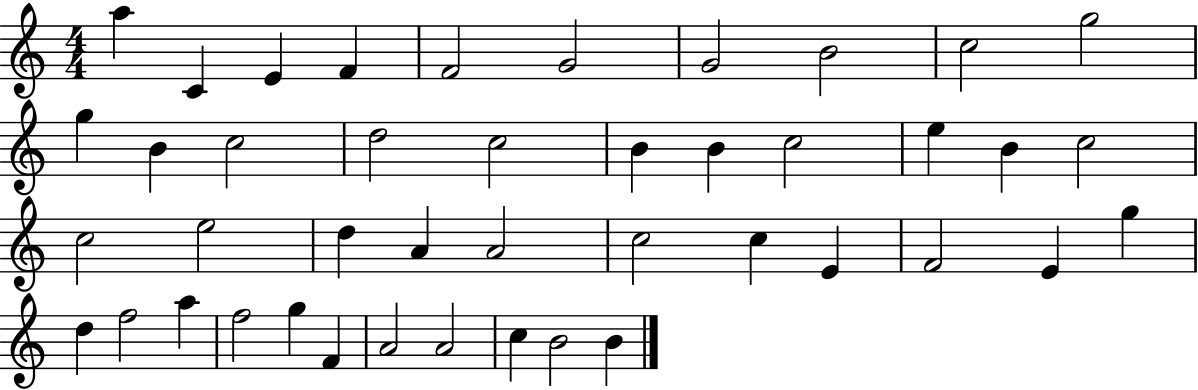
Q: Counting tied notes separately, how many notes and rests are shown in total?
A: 43